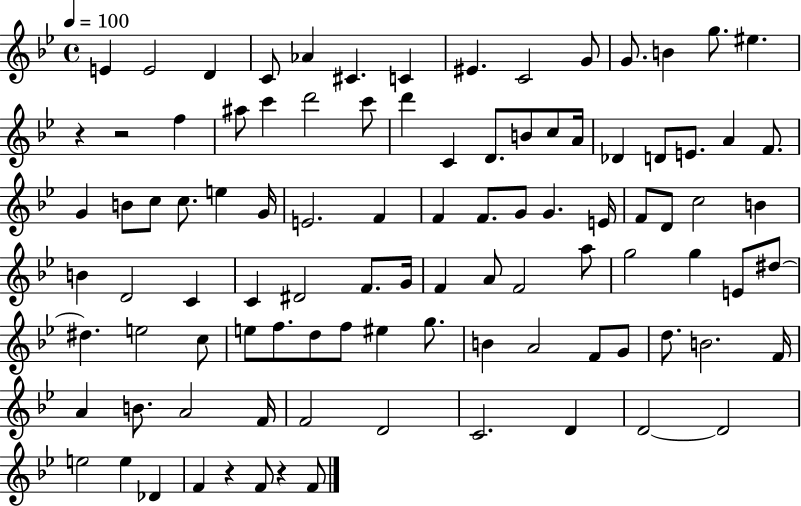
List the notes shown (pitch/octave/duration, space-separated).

E4/q E4/h D4/q C4/e Ab4/q C#4/q. C4/q E#4/q. C4/h G4/e G4/e. B4/q G5/e. E#5/q. R/q R/h F5/q A#5/e C6/q D6/h C6/e D6/q C4/q D4/e. B4/e C5/e A4/s Db4/q D4/e E4/e. A4/q F4/e. G4/q B4/e C5/e C5/e. E5/q G4/s E4/h. F4/q F4/q F4/e. G4/e G4/q. E4/s F4/e D4/e C5/h B4/q B4/q D4/h C4/q C4/q D#4/h F4/e. G4/s F4/q A4/e F4/h A5/e G5/h G5/q E4/e D#5/e D#5/q. E5/h C5/e E5/e F5/e. D5/e F5/e E#5/q G5/e. B4/q A4/h F4/e G4/e D5/e. B4/h. F4/s A4/q B4/e. A4/h F4/s F4/h D4/h C4/h. D4/q D4/h D4/h E5/h E5/q Db4/q F4/q R/q F4/e R/q F4/e